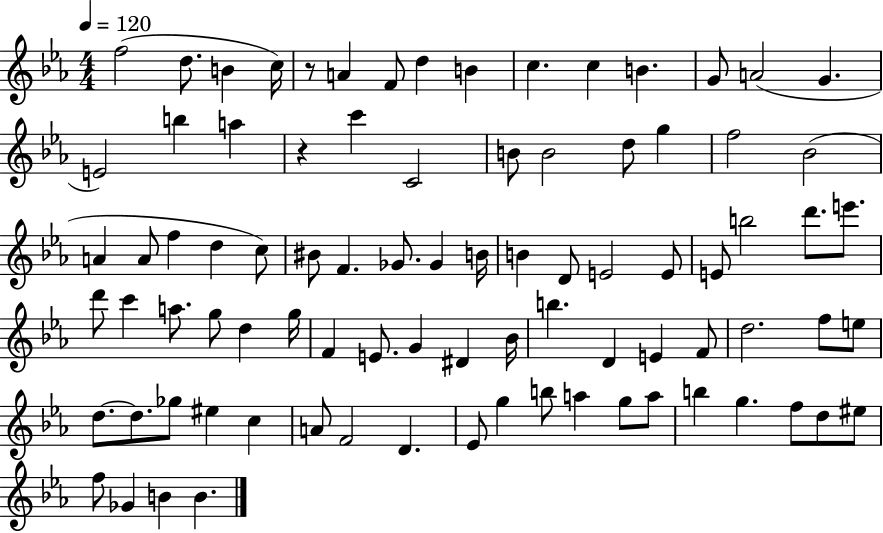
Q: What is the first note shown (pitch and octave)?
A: F5